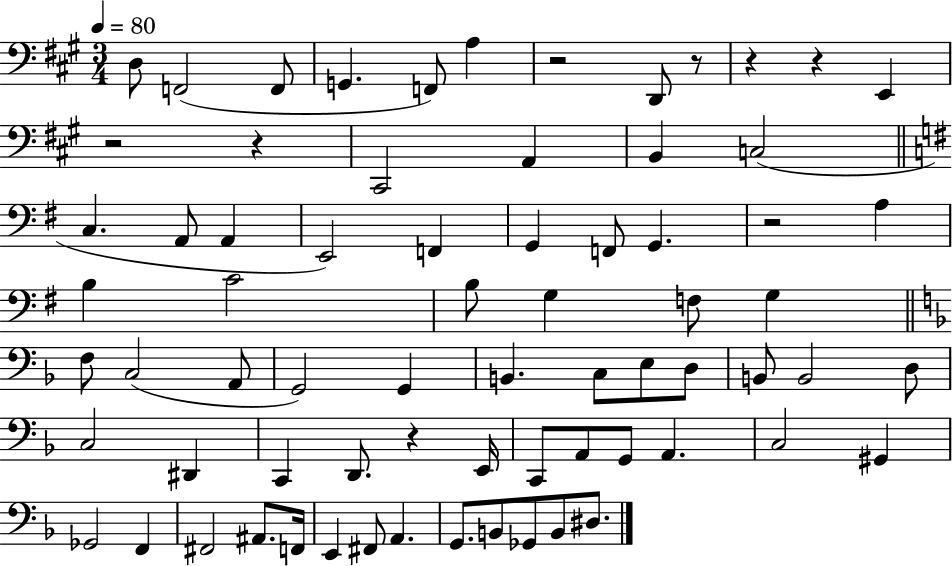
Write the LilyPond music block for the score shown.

{
  \clef bass
  \numericTimeSignature
  \time 3/4
  \key a \major
  \tempo 4 = 80
  d8 f,2( f,8 | g,4. f,8) a4 | r2 d,8 r8 | r4 r4 e,4 | \break r2 r4 | cis,2 a,4 | b,4 c2( | \bar "||" \break \key e \minor c4. a,8 a,4 | e,2) f,4 | g,4 f,8 g,4. | r2 a4 | \break b4 c'2 | b8 g4 f8 g4 | \bar "||" \break \key f \major f8 c2( a,8 | g,2) g,4 | b,4. c8 e8 d8 | b,8 b,2 d8 | \break c2 dis,4 | c,4 d,8. r4 e,16 | c,8 a,8 g,8 a,4. | c2 gis,4 | \break ges,2 f,4 | fis,2 ais,8. f,16 | e,4 fis,8 a,4. | g,8. b,8 ges,8 b,8 dis8. | \break \bar "|."
}